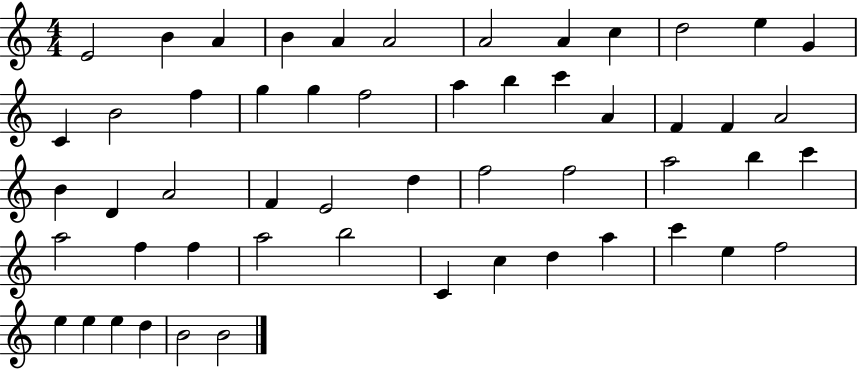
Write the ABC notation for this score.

X:1
T:
M:4/4
L:1/8
K:C
E4 B2 A2 | B2 A2 A4 | A4 A2 c2 | d4 e2 G2 |
C2 B4 f2 | g2 g2 f4 | a2 b2 c'2 A2 | F2 F2 A4 |
B2 D2 A4 | F2 E4 d2 | f4 f4 | a4 b2 c'2 |
a4 f2 f2 | a4 b4 | C2 c2 d2 a2 | c'2 e2 f4 |
e2 e2 e2 d2 | B4 B4 |]